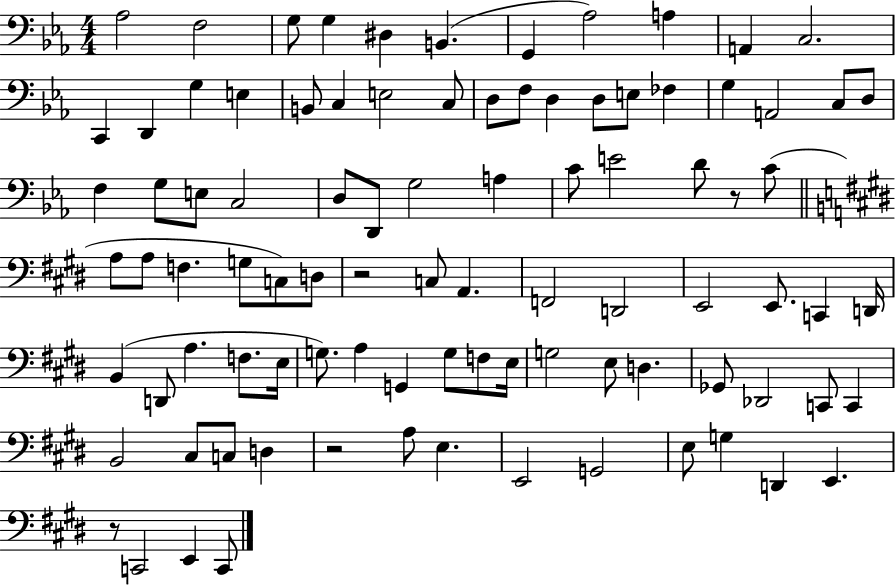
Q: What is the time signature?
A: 4/4